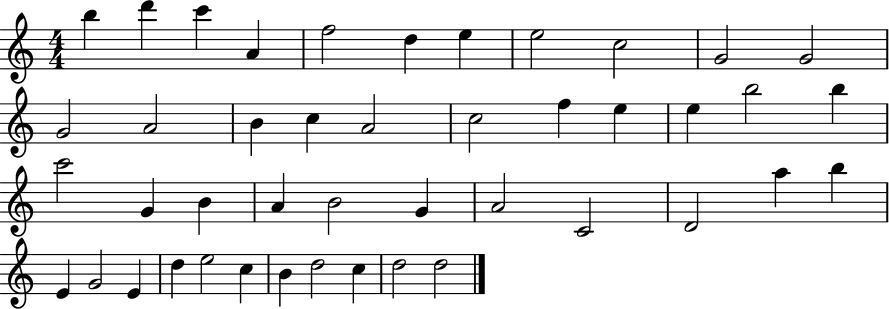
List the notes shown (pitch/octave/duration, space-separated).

B5/q D6/q C6/q A4/q F5/h D5/q E5/q E5/h C5/h G4/h G4/h G4/h A4/h B4/q C5/q A4/h C5/h F5/q E5/q E5/q B5/h B5/q C6/h G4/q B4/q A4/q B4/h G4/q A4/h C4/h D4/h A5/q B5/q E4/q G4/h E4/q D5/q E5/h C5/q B4/q D5/h C5/q D5/h D5/h